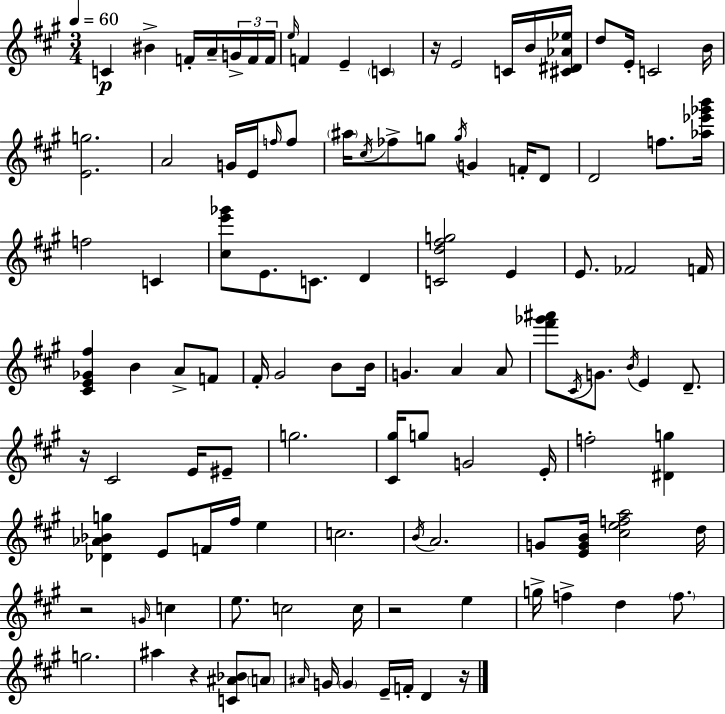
X:1
T:
M:3/4
L:1/8
Q:1/4=60
K:A
!p!=C2 !accent!^B2 .=F/2 !tenuto!A/2 (3!accent!=G/2 =F/2 =F/2 | {e/2} =F2 !tenuto!E2 =C2 | z/2 E4 =C/2 B/2 [^C^D_A_e]/2 | d .E/2 =C4 B/2 |
[E=g]6 | A4 =G/2 E/2 {=f/2} =f | ^a/2 {/c/2} !accent!_f =g {/=g/2} =G2 .=F/2 D | D4 =f3/2 [_a_e'_g'b']/2 |
=f4 =C2 | [ce'_g'] E3/2 =C3/2 D2 | [=Cdf=g]4 E2 | E3/2 _F4 =F/2 |
[CE_Gf]2 B2 !accent!A =F | .F/2 G4 B B/2 | =G3 A2 A | [f'_g'^a'] {/C/2} =G3/2 {/B/2} E2 !tenuto!D3/2 |
z/2 C4 E/2 !tenuto!^E | =g6 | [Cg]/2 =g =G4 .E/2 | .=f4 [^D=g]2 |
[_D_A_B=g]2 E =F/2 ^f/2 e2 | =c6 | {/B/2} A6 | =G [E=GB]/2 [ce=fa]4 d/2 |
z4 {=G/2} =c2 | e3/2 =c4 =c/2 | z4 e2 | !accent!=g/2 !accent!=f2 d2 =f3/2 |
=g6 | ^a2 z2 [=C^A_B] =A | {^A/2} =G/2 =G2 !tenuto!E/2 .=F/2 D2 z/2 |]